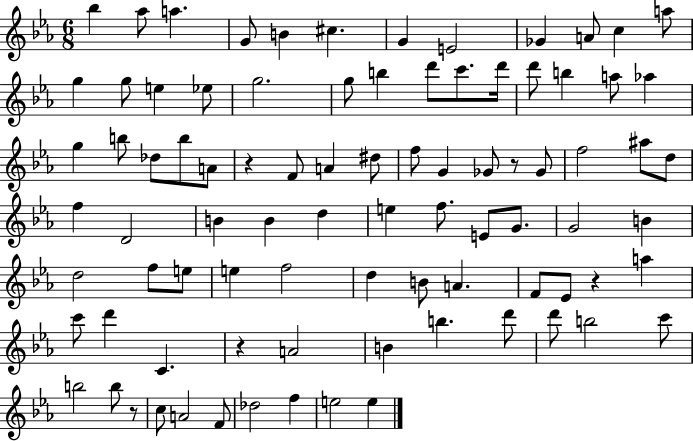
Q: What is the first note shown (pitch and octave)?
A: Bb5